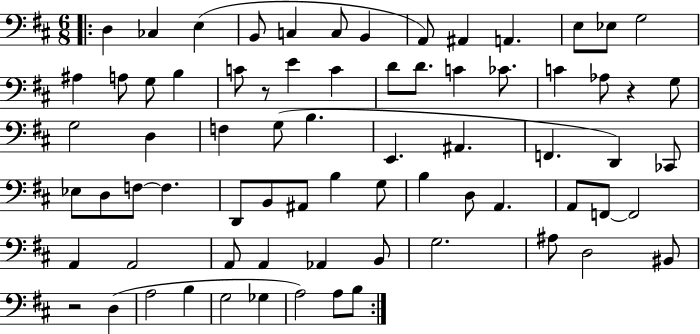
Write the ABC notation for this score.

X:1
T:
M:6/8
L:1/8
K:D clef=bass
|: D,2 _C,2 (E,2 | B,, =C,2 =C, B,,2 | A,,) ^A,,2 =A,,3 | E, _E, G,4 |
^A,2 =A, G, B,2 | =C z E2 =C2 | D D3/2 =C2 _C3/2 | =C2 _A, z2 G, |
G,4 D,2 | =F,2 (G, B,3 | E,,3 ^A,,3 | =F,,3 D,,2) _C,, |
_E, D, =F,- =F,3 | D,, B,, ^A,, B,2 G, | B,2 D, A,,3 | A,, =F,,- =F,,4 |
A,,2 A,,4 | A,, A,,2 _A,,2 B,, | G,6 | ^A, D,4 ^B,, |
z4 (D,2 | A,4 B,2 | G,4 _G,2 | A,4) A, B, :|